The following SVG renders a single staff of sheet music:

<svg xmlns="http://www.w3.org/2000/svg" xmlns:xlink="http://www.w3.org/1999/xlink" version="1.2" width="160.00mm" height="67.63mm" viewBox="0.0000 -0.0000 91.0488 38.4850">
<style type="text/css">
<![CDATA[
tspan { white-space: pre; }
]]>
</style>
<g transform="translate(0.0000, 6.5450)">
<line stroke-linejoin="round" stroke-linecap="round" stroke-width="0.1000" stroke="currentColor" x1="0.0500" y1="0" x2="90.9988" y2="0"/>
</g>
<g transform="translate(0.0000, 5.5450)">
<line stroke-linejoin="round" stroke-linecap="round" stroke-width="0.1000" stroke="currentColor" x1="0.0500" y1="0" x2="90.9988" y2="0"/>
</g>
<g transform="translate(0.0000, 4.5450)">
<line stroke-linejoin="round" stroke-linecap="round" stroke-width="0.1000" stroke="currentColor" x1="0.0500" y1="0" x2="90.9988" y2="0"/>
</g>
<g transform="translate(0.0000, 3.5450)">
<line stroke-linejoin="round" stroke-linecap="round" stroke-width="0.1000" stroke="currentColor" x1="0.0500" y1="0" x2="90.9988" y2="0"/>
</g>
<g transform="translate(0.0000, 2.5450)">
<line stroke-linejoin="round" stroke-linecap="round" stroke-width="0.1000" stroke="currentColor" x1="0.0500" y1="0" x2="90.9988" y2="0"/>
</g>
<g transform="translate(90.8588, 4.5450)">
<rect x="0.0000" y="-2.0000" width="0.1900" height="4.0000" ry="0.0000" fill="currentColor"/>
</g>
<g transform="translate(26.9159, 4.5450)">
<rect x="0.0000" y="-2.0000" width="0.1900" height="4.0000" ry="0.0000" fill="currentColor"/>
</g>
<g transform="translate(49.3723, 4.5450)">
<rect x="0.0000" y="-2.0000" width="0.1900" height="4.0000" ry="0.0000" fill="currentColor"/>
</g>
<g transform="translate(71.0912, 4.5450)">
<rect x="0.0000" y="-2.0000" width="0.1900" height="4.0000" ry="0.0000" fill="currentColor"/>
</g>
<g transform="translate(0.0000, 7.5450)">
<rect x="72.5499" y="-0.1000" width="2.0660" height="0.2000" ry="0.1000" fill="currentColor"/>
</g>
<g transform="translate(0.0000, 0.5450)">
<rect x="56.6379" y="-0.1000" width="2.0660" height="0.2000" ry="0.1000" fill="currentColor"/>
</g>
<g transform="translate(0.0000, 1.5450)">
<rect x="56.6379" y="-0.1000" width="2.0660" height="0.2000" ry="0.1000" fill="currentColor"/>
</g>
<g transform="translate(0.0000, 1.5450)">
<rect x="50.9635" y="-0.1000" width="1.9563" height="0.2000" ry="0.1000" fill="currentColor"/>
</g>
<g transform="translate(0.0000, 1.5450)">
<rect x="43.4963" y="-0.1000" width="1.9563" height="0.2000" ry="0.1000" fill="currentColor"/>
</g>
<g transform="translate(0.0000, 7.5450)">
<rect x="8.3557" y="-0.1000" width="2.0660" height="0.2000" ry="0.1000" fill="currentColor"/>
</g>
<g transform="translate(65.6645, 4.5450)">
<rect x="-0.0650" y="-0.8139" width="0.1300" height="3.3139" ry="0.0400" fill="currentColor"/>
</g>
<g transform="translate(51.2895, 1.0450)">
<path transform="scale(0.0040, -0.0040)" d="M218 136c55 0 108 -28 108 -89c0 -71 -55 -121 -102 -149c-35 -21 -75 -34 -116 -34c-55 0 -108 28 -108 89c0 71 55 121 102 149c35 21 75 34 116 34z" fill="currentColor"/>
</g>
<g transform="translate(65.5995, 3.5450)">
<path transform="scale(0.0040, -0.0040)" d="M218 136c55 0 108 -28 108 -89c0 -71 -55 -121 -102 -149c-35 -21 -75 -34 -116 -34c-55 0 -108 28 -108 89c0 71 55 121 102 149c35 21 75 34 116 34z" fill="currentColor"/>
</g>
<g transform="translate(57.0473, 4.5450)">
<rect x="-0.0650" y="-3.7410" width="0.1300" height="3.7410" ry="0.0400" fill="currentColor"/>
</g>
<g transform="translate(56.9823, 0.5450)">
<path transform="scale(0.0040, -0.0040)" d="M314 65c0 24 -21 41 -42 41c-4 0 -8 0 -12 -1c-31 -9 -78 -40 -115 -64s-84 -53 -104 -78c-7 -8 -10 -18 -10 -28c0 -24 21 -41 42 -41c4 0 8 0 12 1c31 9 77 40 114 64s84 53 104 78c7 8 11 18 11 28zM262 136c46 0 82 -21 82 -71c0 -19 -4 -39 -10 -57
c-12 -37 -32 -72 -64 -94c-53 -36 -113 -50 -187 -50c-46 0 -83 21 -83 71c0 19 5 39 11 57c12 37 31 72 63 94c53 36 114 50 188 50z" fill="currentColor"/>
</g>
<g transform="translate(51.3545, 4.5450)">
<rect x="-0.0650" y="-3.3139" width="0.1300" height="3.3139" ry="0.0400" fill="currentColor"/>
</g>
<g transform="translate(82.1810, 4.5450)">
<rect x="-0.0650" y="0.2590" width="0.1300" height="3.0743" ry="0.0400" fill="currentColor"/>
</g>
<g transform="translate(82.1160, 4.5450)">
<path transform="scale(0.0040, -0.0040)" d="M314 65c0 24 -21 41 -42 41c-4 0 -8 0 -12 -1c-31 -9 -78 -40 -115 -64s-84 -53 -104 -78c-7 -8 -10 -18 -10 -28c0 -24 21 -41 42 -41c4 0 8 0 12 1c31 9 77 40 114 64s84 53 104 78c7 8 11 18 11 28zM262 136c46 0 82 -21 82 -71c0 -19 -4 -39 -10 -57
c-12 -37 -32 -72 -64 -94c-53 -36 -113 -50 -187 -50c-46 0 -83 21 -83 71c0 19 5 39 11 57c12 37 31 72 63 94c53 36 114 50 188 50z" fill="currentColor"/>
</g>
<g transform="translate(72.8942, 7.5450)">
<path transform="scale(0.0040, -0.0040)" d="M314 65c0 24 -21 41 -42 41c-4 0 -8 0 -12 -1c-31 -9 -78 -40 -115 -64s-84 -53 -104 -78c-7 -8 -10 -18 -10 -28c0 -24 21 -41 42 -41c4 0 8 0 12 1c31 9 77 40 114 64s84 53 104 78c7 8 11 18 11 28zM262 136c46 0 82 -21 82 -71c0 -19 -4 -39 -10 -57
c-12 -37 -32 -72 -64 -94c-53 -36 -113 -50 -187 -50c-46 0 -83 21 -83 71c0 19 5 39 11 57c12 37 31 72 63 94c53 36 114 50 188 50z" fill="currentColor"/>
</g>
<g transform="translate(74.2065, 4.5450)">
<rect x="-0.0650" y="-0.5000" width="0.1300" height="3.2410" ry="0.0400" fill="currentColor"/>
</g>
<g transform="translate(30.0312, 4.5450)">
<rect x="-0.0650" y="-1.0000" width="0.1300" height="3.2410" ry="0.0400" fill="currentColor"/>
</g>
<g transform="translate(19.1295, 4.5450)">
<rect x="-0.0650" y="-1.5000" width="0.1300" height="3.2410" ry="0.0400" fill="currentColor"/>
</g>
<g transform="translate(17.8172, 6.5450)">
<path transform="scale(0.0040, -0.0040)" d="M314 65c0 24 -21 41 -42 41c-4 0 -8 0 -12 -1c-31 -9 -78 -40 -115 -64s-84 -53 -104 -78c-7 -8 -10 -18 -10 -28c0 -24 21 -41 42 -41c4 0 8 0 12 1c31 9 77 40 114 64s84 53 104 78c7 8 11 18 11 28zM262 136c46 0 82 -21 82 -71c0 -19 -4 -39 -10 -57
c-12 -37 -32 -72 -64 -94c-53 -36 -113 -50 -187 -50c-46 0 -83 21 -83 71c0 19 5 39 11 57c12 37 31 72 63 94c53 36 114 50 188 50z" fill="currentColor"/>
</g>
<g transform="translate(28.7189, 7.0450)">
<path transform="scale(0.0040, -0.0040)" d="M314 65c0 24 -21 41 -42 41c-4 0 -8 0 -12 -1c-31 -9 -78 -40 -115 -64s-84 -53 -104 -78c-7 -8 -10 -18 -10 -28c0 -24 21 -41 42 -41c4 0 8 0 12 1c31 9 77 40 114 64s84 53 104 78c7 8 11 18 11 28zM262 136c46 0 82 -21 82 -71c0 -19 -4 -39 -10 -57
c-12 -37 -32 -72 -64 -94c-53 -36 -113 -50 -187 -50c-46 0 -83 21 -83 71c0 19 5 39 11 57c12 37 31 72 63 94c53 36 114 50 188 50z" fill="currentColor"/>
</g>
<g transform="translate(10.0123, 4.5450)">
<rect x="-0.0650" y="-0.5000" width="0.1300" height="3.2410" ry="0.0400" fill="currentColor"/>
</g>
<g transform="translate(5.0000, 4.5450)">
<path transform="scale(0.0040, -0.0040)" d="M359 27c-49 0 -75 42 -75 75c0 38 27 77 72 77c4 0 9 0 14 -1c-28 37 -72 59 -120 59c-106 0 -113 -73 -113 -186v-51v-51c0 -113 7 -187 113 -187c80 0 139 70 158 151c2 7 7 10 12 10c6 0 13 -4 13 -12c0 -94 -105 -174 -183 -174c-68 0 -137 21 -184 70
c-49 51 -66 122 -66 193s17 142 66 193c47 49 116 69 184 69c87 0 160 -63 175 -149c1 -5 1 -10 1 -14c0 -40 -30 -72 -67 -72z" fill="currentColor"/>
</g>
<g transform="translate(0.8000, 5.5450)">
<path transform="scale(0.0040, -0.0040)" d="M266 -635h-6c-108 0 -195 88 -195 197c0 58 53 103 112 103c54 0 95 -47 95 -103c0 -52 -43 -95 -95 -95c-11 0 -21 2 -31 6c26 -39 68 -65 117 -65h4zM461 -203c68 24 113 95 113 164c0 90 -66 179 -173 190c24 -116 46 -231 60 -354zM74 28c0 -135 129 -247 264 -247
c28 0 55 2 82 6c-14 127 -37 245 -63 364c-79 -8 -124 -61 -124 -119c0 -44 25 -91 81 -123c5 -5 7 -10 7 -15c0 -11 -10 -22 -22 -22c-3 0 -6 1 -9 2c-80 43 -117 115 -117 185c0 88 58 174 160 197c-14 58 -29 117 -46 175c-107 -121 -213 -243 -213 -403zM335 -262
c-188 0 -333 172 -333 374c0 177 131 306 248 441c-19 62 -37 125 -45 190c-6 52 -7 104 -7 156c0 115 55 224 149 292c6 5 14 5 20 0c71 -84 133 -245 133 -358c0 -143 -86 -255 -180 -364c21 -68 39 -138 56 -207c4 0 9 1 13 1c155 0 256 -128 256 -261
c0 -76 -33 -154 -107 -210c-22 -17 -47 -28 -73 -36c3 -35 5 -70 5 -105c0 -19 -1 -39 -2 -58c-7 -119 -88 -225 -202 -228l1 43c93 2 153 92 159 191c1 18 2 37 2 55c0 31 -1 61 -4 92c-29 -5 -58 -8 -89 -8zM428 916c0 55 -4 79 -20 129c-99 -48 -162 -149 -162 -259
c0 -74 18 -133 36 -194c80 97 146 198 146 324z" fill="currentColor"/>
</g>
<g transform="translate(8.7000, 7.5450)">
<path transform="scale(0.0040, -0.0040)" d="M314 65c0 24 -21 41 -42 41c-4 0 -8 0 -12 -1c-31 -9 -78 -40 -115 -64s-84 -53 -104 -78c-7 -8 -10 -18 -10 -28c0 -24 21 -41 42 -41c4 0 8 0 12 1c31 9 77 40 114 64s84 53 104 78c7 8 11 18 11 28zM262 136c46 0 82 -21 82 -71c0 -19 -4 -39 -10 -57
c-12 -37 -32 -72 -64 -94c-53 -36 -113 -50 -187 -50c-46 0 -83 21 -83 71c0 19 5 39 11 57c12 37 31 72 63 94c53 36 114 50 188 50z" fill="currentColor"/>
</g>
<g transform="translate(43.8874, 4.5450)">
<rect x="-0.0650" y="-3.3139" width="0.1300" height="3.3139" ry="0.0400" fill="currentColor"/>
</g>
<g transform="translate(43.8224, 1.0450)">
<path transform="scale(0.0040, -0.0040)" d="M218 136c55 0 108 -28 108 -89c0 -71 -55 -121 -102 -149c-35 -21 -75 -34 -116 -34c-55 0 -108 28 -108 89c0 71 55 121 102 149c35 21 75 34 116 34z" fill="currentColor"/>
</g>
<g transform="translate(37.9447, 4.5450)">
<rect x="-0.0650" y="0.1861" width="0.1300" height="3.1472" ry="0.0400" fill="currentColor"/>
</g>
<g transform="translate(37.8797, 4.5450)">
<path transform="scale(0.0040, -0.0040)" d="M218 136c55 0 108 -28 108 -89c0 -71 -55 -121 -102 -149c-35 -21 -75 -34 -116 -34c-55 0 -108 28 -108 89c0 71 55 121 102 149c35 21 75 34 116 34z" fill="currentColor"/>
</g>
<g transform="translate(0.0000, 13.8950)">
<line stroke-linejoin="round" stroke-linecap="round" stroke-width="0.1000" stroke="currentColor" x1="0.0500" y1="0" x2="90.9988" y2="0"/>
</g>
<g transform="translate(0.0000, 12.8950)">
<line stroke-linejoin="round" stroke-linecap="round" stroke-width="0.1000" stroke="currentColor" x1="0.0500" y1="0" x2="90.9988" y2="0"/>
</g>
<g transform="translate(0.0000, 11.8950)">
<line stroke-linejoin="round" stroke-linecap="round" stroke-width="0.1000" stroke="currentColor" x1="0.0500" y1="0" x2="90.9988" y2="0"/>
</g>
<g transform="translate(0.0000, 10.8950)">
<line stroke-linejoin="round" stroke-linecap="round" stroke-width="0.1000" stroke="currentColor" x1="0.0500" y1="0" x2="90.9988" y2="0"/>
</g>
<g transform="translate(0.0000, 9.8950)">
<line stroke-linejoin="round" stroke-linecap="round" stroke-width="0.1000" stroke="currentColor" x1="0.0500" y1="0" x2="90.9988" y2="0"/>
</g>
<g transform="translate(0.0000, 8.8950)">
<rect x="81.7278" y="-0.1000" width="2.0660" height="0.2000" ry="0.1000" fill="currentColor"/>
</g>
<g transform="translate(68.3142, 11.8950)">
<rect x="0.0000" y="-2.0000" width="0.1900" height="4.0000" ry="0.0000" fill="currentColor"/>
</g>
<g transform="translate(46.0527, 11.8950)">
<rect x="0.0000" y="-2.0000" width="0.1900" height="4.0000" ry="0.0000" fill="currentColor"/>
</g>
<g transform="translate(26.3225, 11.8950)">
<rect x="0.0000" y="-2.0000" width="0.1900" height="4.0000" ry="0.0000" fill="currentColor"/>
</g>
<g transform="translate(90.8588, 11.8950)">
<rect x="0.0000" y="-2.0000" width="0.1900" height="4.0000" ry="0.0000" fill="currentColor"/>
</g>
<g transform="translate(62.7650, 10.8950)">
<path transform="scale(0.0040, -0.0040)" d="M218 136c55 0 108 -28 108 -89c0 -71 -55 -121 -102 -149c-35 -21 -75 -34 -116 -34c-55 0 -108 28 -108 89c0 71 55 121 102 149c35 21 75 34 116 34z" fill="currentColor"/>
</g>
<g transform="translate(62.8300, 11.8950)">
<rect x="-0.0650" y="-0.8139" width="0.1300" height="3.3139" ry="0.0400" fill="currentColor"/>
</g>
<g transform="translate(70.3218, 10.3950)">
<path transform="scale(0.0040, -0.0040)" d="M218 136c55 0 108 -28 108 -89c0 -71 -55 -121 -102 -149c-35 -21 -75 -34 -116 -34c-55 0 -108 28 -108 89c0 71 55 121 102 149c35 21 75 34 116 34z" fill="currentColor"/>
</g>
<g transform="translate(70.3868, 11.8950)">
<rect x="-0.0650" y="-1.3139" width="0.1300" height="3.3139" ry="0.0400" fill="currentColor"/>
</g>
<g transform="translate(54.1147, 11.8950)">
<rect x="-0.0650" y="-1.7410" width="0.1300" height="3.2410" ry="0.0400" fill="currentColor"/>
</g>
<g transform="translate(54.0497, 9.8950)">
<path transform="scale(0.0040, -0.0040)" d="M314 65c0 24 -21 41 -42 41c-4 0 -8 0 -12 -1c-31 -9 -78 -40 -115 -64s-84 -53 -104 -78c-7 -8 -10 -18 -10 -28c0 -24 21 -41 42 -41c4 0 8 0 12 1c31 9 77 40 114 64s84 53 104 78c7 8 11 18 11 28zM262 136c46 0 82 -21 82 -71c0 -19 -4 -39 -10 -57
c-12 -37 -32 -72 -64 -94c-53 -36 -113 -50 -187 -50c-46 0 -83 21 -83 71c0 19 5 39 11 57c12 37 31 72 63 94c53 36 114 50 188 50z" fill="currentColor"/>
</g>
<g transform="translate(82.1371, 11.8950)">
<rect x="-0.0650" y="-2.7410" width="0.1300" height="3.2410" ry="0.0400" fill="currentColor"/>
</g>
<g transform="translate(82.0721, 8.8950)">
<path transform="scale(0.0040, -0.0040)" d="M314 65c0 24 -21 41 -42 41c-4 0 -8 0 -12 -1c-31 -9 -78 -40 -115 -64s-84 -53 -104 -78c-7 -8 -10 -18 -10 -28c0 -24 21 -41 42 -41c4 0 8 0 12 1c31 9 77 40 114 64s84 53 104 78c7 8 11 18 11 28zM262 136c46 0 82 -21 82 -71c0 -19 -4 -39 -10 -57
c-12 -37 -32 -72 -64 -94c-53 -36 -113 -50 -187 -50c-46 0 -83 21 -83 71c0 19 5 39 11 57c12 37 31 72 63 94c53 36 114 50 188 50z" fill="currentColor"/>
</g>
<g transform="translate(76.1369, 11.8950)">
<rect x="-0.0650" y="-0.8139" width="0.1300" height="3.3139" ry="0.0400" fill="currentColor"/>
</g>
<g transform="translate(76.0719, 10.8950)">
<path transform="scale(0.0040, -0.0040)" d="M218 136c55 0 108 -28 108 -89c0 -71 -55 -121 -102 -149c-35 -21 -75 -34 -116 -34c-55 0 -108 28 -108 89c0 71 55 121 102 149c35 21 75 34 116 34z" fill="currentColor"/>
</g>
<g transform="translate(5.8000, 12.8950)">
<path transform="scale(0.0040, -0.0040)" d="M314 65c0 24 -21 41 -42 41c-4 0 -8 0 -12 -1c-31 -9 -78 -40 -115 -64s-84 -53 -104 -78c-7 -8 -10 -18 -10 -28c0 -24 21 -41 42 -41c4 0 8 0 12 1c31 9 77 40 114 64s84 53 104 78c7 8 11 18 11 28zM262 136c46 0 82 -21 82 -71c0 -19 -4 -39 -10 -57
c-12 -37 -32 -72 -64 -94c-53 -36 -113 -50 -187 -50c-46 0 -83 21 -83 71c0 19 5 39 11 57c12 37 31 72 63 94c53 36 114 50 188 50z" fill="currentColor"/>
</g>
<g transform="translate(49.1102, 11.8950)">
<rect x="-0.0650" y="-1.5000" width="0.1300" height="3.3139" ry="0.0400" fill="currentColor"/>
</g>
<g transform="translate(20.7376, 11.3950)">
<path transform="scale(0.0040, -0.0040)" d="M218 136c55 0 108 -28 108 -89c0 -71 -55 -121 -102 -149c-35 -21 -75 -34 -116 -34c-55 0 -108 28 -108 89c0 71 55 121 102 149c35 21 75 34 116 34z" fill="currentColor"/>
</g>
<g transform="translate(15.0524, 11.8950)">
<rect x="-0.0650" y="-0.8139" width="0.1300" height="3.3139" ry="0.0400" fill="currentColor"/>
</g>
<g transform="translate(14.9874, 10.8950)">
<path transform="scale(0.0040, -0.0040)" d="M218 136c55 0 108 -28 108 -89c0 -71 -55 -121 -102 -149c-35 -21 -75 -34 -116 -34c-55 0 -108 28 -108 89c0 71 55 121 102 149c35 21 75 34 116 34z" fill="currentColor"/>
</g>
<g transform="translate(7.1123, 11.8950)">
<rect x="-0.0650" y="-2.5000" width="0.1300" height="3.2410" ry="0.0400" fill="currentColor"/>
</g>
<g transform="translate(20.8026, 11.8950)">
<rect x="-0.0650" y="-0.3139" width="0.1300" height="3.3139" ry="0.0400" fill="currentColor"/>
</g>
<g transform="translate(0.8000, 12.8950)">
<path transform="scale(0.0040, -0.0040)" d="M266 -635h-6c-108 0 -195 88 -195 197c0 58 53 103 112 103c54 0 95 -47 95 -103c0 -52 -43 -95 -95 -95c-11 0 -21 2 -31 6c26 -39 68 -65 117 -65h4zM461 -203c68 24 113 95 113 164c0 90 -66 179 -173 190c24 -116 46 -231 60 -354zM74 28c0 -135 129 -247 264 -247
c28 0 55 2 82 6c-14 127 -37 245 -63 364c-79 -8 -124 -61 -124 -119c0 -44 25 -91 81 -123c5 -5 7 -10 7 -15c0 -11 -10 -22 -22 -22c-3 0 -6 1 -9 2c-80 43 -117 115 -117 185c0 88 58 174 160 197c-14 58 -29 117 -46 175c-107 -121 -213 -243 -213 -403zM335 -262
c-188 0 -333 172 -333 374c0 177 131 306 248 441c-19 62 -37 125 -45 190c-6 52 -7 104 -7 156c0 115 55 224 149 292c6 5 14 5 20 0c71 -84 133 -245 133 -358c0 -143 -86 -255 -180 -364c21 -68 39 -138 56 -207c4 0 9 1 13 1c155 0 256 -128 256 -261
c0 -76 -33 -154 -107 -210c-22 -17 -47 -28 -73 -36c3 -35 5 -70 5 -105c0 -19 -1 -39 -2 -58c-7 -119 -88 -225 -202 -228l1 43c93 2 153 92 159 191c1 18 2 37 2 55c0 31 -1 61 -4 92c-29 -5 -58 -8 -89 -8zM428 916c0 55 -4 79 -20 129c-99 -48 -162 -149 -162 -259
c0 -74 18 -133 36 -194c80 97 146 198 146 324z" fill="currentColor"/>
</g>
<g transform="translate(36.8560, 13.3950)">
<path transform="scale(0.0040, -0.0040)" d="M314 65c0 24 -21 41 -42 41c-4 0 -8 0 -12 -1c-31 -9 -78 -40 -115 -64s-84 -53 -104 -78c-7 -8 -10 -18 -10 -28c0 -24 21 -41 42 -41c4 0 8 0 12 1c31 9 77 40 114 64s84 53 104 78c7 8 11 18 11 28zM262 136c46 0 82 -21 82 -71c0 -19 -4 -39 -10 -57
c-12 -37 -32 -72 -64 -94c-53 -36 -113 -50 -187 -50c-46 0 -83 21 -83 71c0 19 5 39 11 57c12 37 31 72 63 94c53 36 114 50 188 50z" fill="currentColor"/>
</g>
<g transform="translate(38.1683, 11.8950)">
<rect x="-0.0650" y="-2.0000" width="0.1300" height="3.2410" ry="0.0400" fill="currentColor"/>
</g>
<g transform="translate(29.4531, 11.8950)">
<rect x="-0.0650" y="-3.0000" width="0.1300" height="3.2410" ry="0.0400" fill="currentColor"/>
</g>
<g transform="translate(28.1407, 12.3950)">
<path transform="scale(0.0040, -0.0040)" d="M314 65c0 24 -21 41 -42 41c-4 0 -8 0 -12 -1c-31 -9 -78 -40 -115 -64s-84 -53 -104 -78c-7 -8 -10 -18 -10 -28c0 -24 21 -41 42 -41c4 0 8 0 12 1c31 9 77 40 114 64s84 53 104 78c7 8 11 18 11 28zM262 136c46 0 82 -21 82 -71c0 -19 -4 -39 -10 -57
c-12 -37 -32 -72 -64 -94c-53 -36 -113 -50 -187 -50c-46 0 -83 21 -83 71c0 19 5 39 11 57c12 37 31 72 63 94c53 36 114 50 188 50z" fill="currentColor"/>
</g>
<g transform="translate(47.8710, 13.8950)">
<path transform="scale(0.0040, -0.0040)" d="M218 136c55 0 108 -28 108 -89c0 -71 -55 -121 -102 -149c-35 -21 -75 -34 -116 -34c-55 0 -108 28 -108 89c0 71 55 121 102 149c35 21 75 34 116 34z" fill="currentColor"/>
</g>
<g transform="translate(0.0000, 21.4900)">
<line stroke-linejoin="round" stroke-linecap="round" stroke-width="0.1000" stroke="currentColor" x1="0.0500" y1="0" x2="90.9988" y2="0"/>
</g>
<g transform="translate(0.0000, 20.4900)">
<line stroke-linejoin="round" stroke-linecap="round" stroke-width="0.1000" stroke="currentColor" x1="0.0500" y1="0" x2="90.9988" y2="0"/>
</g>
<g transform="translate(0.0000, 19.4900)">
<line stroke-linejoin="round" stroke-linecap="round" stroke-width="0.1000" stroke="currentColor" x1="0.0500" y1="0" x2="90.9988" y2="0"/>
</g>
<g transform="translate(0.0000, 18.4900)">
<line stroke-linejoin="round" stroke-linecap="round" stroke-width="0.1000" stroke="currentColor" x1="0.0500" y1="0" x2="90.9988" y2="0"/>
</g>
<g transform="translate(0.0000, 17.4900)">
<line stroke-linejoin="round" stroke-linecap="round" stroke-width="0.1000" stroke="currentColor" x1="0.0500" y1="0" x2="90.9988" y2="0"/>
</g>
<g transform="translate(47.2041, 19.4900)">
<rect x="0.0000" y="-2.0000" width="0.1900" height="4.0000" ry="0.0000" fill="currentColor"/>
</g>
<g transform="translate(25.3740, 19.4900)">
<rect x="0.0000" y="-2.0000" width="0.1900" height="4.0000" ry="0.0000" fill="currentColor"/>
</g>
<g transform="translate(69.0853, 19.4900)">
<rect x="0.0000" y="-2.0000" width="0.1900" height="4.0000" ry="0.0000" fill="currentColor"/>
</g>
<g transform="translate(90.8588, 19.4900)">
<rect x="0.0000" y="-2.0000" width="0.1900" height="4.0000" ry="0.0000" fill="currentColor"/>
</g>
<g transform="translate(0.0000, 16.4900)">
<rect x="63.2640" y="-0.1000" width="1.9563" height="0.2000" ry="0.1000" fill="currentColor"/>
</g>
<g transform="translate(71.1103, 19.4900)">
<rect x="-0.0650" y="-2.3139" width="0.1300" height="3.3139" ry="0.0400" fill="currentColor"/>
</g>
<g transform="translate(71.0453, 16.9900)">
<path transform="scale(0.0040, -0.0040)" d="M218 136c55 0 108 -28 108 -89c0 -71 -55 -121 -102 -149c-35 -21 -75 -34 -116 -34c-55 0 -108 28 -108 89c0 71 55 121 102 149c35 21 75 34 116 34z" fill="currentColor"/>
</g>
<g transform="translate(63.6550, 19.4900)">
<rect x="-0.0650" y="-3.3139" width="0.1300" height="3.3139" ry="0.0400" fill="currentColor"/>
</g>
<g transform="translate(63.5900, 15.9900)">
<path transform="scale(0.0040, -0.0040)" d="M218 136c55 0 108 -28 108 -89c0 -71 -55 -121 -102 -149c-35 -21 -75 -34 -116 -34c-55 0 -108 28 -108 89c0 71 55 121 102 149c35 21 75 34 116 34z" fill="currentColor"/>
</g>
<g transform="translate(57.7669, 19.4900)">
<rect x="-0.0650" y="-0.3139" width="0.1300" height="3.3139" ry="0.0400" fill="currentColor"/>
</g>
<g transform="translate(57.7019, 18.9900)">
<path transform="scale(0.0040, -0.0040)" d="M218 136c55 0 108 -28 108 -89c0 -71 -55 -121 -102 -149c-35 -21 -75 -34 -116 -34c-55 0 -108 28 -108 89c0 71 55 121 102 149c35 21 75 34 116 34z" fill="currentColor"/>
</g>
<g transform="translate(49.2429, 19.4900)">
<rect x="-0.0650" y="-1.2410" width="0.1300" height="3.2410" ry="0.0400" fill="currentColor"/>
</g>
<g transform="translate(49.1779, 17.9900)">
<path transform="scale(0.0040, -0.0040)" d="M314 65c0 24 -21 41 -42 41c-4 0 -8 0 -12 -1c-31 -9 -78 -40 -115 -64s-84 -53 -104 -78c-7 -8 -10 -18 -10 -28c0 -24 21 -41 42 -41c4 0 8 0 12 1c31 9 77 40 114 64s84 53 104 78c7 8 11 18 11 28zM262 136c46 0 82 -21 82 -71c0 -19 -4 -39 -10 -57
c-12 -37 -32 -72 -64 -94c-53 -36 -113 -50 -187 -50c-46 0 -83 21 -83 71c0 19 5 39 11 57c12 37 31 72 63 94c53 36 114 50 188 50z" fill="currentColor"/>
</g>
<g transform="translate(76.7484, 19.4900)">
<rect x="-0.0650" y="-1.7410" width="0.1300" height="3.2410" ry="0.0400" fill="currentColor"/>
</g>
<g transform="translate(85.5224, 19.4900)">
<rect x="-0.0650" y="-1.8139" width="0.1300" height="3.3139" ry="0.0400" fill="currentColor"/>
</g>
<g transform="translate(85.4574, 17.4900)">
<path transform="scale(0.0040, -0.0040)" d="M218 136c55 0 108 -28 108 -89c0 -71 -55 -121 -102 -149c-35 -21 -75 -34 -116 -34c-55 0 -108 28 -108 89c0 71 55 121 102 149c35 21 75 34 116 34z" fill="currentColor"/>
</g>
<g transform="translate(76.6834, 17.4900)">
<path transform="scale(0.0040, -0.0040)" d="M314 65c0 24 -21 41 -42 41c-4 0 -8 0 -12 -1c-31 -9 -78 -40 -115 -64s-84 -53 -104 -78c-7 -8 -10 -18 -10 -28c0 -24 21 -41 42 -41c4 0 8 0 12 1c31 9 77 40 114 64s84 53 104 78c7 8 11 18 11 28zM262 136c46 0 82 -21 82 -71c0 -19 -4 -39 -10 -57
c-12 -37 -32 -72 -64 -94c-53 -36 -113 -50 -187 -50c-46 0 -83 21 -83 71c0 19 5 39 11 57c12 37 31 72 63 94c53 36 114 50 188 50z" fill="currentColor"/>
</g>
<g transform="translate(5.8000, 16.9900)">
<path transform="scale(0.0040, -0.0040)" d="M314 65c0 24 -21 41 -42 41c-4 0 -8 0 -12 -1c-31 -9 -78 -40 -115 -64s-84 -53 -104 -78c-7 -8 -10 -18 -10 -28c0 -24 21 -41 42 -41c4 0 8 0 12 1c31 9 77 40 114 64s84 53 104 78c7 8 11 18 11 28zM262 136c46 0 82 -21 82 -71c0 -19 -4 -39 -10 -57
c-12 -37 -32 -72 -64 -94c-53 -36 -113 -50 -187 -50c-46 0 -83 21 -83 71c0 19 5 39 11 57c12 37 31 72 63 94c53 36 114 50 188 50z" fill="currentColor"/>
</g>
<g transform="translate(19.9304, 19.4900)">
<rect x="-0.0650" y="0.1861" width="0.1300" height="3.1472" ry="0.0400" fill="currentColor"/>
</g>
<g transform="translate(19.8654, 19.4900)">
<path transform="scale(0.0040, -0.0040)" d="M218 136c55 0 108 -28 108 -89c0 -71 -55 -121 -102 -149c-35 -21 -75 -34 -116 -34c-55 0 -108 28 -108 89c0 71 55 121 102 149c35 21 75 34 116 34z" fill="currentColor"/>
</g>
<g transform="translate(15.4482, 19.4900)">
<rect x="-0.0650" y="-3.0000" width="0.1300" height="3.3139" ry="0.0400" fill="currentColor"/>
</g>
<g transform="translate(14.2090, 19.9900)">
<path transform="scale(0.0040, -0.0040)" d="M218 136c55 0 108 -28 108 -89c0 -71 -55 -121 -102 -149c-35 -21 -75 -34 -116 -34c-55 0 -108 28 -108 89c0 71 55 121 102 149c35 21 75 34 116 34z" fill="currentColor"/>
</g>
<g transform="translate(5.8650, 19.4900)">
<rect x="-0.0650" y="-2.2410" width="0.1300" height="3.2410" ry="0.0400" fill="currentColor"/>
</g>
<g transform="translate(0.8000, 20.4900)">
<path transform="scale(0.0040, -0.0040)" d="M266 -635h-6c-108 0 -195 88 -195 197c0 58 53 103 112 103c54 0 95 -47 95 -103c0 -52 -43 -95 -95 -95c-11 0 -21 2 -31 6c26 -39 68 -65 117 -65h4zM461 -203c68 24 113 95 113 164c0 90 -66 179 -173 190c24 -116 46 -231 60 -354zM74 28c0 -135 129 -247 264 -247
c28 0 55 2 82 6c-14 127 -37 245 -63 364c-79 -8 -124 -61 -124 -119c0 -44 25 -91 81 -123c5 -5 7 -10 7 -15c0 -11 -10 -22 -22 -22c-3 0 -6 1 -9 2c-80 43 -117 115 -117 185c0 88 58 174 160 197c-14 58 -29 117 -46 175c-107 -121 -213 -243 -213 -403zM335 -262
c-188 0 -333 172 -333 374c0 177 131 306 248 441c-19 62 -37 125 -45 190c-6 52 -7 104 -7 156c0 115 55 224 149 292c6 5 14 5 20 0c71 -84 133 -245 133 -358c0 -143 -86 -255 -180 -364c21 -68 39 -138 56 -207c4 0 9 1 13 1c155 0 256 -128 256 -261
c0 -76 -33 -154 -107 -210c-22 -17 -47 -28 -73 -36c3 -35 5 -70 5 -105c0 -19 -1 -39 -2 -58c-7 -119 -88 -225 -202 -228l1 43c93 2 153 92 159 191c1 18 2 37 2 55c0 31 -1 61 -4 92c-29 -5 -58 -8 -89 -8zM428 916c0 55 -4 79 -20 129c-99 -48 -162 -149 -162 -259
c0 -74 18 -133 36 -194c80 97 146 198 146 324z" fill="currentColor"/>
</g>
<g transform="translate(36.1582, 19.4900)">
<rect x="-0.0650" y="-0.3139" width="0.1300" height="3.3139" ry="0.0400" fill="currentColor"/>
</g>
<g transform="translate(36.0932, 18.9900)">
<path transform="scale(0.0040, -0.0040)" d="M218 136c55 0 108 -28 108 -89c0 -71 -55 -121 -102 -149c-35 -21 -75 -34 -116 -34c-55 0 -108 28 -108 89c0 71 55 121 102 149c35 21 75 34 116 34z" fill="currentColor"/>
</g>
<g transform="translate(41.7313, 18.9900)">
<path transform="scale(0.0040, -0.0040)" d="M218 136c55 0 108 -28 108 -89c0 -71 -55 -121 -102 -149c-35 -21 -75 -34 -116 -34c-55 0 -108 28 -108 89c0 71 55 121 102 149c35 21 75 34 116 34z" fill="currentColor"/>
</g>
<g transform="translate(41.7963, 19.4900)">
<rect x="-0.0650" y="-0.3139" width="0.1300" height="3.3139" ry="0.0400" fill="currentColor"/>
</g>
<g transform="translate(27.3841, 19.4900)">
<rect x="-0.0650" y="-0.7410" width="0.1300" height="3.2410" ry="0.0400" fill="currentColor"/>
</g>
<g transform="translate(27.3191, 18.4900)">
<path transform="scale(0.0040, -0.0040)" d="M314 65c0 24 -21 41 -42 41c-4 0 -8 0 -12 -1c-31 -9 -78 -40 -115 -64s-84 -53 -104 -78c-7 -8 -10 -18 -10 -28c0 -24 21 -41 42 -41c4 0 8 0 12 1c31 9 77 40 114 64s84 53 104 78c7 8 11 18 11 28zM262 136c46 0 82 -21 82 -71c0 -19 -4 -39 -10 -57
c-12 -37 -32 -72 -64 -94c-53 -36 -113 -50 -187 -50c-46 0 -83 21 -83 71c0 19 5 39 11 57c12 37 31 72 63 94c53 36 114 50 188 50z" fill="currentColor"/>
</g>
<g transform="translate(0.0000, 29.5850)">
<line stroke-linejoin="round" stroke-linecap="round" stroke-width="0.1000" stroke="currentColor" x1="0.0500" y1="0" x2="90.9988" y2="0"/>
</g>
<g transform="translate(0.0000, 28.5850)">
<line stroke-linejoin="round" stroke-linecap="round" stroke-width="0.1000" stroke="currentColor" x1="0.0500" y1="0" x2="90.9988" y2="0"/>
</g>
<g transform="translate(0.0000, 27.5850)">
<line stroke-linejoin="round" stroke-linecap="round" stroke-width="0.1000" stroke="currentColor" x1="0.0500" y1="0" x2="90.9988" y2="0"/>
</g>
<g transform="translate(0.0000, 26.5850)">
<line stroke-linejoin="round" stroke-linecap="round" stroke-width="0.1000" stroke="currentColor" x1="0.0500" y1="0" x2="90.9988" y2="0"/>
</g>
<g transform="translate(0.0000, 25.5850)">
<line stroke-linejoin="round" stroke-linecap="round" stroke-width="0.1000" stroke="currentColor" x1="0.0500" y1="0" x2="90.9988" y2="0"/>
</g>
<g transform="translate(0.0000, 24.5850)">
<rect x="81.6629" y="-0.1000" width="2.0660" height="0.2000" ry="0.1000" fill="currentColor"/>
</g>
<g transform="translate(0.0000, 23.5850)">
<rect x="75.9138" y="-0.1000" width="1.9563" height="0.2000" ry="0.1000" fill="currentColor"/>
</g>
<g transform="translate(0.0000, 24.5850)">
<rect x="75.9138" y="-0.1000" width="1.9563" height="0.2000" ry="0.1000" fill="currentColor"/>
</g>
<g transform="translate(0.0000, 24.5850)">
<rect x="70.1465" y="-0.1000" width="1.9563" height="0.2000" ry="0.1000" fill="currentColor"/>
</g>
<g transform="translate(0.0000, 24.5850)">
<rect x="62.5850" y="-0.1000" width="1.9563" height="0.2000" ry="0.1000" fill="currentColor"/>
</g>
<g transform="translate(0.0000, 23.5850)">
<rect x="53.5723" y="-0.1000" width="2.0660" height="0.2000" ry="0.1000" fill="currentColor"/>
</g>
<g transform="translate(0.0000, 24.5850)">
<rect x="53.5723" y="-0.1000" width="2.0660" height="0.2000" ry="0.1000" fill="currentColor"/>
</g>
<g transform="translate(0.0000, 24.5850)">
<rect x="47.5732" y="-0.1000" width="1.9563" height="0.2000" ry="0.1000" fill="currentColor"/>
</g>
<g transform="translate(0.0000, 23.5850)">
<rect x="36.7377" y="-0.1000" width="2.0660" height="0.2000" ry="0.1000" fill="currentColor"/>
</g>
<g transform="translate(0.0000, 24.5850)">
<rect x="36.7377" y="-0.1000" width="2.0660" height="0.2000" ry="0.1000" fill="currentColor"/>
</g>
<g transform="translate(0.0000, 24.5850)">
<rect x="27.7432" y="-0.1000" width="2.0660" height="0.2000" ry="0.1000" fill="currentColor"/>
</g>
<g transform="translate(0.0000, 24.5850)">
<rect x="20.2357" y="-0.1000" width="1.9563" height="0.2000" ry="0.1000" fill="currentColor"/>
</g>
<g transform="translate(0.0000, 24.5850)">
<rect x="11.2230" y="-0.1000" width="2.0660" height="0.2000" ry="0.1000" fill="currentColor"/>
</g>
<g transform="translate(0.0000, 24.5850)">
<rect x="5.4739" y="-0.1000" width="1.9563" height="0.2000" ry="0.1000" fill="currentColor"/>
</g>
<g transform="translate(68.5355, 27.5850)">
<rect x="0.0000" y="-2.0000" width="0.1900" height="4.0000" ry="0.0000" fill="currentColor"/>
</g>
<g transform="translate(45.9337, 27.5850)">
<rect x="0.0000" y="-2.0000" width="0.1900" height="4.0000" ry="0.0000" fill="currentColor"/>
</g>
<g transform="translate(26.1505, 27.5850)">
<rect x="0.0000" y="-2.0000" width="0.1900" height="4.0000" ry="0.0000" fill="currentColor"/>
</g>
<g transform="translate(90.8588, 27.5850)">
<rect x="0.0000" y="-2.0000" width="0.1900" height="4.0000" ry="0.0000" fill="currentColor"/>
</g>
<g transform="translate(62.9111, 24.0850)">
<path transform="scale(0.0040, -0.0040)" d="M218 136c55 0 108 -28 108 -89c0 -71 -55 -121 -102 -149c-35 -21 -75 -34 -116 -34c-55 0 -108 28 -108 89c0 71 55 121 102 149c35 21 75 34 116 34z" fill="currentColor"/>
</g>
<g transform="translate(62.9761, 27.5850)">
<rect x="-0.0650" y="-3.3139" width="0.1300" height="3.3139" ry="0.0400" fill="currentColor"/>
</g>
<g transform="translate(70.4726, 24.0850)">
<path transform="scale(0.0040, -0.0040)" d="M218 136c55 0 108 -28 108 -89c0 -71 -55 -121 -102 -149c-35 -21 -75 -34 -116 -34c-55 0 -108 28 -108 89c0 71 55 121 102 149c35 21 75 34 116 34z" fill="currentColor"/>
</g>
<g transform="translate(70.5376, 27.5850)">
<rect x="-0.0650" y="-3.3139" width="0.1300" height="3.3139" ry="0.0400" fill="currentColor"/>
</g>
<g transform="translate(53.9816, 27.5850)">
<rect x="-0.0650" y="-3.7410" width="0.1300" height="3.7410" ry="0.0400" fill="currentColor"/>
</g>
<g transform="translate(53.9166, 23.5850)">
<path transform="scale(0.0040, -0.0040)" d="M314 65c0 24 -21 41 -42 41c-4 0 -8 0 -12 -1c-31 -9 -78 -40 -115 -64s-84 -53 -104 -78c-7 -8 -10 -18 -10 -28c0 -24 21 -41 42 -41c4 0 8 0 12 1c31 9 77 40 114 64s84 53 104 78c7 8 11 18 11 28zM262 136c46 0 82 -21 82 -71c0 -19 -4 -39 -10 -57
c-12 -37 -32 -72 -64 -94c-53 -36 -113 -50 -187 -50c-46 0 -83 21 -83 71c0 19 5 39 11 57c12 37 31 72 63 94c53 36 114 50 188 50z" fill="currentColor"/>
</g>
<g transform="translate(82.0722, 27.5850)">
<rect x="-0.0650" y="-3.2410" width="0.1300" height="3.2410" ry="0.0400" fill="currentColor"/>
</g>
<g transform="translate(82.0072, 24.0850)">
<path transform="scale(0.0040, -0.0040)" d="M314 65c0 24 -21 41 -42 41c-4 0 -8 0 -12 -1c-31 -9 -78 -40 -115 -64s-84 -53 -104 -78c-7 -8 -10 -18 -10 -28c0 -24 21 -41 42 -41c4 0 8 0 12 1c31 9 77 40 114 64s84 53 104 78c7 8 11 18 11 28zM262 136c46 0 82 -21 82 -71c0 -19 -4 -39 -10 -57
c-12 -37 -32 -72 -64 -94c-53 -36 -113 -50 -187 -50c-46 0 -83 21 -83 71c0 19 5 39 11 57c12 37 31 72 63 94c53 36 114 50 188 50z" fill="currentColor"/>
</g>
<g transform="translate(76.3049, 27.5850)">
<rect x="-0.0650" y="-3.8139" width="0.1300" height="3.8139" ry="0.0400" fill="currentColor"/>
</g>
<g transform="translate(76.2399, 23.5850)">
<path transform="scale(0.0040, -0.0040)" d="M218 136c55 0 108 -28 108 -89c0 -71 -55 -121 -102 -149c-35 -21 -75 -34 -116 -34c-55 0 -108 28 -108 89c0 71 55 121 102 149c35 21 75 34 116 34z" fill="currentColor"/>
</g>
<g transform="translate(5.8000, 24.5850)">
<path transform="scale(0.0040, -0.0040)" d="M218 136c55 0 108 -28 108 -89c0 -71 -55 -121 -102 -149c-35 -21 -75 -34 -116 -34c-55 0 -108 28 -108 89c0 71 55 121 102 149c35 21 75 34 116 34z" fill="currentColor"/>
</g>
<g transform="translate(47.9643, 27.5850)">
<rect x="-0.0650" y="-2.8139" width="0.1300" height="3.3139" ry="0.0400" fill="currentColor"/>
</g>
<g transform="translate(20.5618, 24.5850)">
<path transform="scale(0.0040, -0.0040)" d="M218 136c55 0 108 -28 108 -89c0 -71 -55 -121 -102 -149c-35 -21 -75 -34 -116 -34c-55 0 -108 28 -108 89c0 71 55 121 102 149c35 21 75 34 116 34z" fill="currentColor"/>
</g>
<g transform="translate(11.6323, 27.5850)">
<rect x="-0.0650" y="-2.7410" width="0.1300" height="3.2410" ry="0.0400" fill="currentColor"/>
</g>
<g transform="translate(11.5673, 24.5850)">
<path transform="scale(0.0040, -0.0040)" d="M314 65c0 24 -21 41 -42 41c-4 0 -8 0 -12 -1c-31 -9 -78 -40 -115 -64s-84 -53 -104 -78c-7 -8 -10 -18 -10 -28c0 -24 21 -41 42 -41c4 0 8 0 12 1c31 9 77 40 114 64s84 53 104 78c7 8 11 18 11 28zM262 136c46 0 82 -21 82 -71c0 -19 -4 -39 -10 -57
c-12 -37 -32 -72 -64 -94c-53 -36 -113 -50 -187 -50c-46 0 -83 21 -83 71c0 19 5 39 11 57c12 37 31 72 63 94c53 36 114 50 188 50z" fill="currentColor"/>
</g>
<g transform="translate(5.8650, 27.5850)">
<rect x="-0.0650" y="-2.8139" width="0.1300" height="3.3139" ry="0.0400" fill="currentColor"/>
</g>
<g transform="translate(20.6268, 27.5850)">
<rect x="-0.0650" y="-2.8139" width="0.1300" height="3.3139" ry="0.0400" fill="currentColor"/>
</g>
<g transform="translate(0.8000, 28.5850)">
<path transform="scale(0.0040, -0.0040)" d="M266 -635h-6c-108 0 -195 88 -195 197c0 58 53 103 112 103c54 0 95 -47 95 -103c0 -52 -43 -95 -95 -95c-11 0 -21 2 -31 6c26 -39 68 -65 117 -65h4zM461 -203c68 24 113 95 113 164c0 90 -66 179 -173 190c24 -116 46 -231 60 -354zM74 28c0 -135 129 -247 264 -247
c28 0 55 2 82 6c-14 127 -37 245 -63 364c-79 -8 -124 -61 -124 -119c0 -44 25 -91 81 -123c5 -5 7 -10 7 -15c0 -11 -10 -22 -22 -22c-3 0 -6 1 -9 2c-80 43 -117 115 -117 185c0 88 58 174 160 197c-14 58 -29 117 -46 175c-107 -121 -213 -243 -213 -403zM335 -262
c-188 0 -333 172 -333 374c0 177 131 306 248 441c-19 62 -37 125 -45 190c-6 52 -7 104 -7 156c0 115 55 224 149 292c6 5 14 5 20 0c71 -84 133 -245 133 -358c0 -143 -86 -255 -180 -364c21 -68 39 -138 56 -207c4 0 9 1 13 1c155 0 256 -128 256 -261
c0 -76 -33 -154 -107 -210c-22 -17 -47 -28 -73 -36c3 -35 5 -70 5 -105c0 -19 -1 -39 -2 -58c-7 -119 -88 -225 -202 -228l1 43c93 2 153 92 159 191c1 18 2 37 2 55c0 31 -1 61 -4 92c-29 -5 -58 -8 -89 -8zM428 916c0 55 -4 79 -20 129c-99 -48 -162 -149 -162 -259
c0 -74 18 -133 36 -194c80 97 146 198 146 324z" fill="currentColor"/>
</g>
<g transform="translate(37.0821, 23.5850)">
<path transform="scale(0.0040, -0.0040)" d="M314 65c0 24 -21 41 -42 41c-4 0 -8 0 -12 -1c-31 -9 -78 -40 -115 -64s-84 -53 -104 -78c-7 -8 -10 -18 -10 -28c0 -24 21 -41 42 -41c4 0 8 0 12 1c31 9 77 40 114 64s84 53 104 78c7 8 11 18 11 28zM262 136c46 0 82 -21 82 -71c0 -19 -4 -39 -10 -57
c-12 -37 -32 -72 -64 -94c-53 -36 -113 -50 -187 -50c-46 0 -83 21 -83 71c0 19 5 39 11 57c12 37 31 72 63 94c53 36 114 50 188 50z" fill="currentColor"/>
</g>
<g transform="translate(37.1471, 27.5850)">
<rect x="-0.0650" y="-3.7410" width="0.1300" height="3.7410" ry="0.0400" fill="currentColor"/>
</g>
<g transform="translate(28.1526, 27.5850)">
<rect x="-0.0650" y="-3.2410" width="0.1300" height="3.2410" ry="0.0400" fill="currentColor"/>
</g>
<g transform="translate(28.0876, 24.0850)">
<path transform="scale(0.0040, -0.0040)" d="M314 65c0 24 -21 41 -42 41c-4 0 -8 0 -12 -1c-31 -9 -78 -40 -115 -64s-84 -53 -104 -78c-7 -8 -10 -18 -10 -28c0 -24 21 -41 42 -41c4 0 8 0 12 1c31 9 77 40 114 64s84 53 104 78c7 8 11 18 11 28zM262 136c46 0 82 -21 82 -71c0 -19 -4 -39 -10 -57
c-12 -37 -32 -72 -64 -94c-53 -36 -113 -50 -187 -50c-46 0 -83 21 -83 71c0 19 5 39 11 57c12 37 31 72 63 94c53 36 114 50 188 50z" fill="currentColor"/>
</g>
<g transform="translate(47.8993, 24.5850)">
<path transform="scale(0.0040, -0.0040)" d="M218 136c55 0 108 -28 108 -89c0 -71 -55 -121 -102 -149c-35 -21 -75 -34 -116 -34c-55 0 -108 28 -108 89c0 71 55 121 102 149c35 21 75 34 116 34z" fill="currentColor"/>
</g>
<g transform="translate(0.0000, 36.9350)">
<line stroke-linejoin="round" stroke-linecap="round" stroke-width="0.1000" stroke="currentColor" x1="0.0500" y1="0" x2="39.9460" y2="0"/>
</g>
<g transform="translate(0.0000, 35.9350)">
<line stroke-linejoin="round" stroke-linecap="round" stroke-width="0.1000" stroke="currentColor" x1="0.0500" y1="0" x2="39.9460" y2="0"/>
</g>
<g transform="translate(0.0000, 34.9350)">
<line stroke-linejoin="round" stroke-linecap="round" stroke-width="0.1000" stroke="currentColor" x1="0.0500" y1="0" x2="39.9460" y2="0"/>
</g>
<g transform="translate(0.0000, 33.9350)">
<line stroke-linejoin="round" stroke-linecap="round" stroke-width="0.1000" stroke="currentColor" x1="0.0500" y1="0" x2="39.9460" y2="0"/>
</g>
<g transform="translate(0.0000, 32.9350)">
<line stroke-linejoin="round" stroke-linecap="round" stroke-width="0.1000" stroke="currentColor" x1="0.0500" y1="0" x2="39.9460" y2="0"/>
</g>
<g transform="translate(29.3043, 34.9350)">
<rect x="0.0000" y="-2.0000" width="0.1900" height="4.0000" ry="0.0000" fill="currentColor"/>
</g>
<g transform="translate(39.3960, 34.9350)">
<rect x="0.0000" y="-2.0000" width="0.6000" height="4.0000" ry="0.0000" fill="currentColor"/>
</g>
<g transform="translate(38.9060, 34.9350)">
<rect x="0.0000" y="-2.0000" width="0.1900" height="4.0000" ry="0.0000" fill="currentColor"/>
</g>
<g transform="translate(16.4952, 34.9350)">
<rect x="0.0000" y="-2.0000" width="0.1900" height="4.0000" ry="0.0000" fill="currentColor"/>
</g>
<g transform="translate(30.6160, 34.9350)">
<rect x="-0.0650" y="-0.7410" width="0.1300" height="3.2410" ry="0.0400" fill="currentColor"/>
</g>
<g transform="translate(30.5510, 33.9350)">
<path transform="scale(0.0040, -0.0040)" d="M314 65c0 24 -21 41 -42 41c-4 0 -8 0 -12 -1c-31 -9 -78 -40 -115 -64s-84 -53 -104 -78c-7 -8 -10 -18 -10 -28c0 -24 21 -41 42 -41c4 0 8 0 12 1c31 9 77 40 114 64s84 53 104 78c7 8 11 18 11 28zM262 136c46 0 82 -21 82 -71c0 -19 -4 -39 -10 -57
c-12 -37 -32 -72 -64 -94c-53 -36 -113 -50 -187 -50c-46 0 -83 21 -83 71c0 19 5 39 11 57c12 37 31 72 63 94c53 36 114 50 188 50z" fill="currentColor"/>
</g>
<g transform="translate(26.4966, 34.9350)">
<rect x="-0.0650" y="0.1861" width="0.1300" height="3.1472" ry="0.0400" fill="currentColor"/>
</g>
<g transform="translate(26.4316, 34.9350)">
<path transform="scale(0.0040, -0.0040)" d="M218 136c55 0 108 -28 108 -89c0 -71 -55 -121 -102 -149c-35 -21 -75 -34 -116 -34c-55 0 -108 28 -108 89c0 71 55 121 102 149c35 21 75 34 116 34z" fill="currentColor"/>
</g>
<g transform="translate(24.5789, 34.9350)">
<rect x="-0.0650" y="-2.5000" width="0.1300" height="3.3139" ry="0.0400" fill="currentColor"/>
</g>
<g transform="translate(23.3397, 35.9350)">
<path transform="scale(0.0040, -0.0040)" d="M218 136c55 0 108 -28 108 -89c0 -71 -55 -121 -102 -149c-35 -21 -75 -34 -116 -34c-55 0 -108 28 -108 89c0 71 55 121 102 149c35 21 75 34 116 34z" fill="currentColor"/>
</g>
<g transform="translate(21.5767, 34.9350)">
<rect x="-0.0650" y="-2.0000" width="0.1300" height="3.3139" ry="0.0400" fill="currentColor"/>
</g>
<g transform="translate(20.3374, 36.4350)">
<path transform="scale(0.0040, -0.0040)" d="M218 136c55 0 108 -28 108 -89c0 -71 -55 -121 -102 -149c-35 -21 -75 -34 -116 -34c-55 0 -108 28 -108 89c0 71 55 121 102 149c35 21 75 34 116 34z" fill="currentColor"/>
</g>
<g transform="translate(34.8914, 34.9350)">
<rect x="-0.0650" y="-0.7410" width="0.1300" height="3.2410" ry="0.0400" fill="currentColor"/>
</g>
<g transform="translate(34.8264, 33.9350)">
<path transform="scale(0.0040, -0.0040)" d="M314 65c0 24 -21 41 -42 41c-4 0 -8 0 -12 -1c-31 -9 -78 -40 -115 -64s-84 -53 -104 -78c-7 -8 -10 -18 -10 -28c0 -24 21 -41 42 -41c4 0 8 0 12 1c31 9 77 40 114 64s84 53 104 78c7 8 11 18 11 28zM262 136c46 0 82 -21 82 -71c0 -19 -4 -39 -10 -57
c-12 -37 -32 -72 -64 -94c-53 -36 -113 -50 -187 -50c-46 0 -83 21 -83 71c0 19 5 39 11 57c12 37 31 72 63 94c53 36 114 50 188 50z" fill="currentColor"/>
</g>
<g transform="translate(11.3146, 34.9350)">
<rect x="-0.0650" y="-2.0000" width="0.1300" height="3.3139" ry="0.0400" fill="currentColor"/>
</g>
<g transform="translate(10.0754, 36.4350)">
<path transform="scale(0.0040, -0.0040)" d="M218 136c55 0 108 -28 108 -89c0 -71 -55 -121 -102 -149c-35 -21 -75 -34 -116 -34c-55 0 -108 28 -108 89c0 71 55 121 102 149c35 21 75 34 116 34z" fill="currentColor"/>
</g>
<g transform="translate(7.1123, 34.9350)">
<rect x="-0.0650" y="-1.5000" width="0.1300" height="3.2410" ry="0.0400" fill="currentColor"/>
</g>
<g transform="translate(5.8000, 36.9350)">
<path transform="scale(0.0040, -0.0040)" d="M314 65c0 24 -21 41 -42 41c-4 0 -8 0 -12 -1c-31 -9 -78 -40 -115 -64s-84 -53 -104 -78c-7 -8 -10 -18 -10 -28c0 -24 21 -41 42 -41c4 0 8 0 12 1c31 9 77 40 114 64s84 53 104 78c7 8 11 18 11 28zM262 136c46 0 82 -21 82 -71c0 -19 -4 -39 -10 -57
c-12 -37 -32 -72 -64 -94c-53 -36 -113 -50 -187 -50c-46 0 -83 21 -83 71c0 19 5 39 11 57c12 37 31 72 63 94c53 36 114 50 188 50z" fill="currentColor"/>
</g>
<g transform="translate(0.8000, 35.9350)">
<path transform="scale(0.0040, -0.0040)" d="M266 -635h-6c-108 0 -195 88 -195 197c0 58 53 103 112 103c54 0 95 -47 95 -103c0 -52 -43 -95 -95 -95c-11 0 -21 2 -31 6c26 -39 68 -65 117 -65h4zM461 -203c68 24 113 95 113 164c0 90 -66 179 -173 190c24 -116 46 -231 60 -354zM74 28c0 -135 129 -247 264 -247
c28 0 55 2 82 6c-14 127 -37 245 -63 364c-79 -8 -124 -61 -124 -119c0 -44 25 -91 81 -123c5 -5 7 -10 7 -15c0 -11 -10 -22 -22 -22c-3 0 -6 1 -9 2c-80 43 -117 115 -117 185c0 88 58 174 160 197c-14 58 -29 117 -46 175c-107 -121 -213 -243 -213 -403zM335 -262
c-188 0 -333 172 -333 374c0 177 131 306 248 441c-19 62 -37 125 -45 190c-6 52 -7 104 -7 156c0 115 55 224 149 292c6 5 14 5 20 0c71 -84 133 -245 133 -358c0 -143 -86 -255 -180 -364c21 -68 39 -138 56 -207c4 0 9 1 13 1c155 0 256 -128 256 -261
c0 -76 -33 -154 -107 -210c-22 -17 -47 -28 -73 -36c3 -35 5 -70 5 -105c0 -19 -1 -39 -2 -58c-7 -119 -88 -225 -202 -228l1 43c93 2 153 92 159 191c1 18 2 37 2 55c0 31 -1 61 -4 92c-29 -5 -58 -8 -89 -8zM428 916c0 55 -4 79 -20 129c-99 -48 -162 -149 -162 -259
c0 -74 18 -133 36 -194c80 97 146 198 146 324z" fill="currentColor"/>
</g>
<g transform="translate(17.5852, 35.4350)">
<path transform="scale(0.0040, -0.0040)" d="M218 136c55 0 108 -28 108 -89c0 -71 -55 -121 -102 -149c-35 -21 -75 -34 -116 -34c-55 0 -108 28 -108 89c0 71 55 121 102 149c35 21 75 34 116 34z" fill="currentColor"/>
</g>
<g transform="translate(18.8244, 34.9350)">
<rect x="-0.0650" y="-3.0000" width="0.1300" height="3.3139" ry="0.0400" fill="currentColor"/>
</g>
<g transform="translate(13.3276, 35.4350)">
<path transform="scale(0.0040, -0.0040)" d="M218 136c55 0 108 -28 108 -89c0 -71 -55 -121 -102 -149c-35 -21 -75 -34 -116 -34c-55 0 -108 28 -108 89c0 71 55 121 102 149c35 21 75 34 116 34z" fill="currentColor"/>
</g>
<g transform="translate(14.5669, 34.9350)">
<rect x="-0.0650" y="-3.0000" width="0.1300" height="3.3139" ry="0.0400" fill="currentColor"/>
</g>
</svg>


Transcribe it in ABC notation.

X:1
T:
M:C
L:1/8
K:C
C4 E4 | D4 B2 b2 | b2 c'4 d2 | C4 B4 |
G4 d2 c2 | A4 F4 | E2 f4 d2 | e2 d2 a4 |
g4 A2 B2 | d4 c2 c2 | e4 c2 b2 | g2 f4 f2 |
a2 a4 a2 | b4 c'4 | a2 c'4 b2 | b2 c'2 b4 |
E4 F2 A2 | A2 F2 G2 B2 | d4 d4 |]